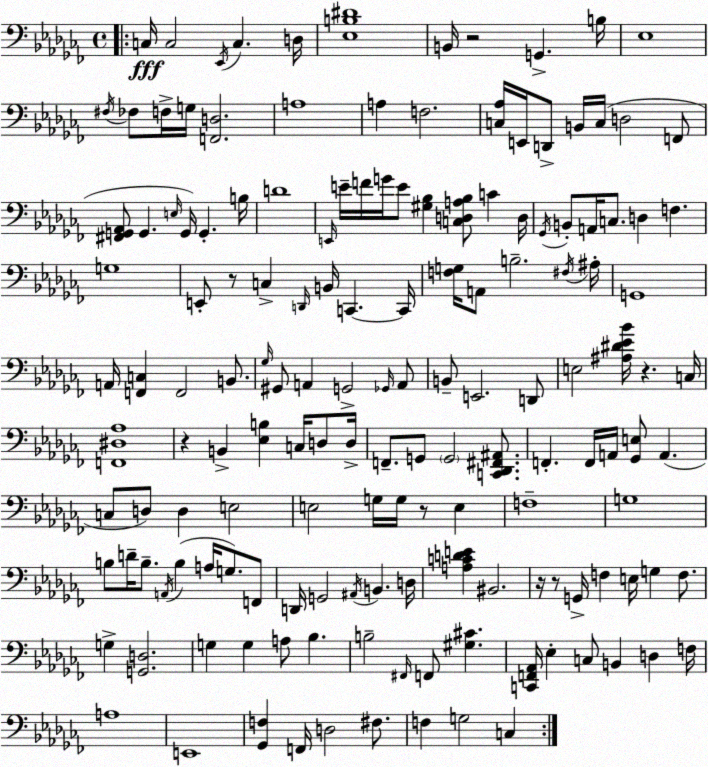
X:1
T:
M:C
L:1/8
K:Abm clef=bass
|: !fff!=C,/2 =C,4 {/E,,/2} =C,3 =D,/2 | [E,=B,^D]8 | =B,,/2 z4 !accent!=G,,3 =B,/2 | E,8 |
{/^F,/2} _F, !accent!=F,/2 =G,/2 [=F,,=D,]6 | =A,8 | =A,2 =F,6 | [=C,A,]/2 =E,,/2 !accent!=D,, =B,,/2 (=C,/2 =D,4 =F,, |
[^F,,=G,,A,,] =G,,3 {=E,/2} =G,,/2) .=G,,3 =B,/2 | =D8 | {=E,,/2} !tenuto!=E/2 =F/2 =G/2 =E [^G,B,]2 [=C,=D,=A,B,] =C2 =D,/2 | {/G,,/2} .=B,, =A,,/2 =C,3/2 =D,2 =F,3 |
=G,8 | .=E,, z !accent!=C,2 {=D,,/2} =B,,/2 =C,,3- =C,,/2 | [=F,=G,]/2 =A,, !tenuto!=B,6 {/^F,/2} .^A,/2 | =G,,8 |
=A,,/2 [=F,,=C,]2 =F,,4 =B,,3/2 | {G,/2} ^G,, =A,,2 !accent!=G,,4 {_G,,/2} =A,, | !tenuto!=B,, =E,,6 =D,, | =E,4 [^A,^D_EB]/2 z3 =C,/2 |
[=F,,^D,A,]8 | z2 !accent!=B,,2 [E,=B,]2 =C,/2 =D, !accent!=D,/2 | !tenuto!=F,,3/2 =G,, =G,,4 [=C,,D,,^F,,^A,,]3/2 | .=F,,3 =F,,/2 =A,,/2 [G,,=E,] (=A,,3 |
=C, =D,) =D,2 =E,4 | =E,4 =G,/2 =G,/2 z =E,2 | !tenuto!=F,8 | =G,8 |
=B, !tenuto!=D/2 !tenuto!=B,3/2 {/=A,,/2} (=B,2 =A,/2 =G,3/2) =F,, | =D,,/2 =G,,4 {/^A,,/2} =B,,3 =D,/2 | [=A,=C=D=E]2 ^B,,6 | z/2 z !accent!=G,,/2 =F,2 =E,/2 =G,2 =F,3/2 |
!accent!=G,2 [=G,,=D,]6 | =G,2 =G,2 =A, B,3 | !tenuto!=B,4 {^F,,/2} =F,, [^G,^C]3 | [=C,,=F,,A,,]/2 .E,2 =C, =B,,2 =D,2 =F,/2 |
=A,8 | =E,,8 | [G,,=F,]2 =F,,/2 =D,4 ^F,3/2 | =F,2 =G,4 =C,2 :|